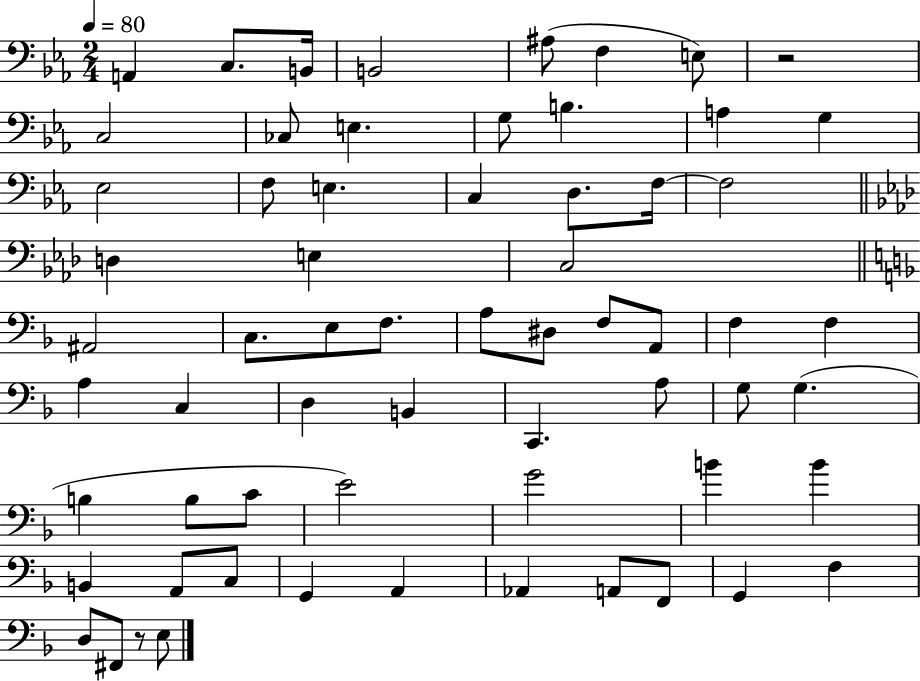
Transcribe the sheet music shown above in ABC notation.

X:1
T:
M:2/4
L:1/8
Q:1/4=80
K:Eb clef=bass
=A,,2 C,3/2 =B,,/2 | =B,,4 | (^A, F,2 =E,) | z4 |
C,4 | _C, =E,3 | G, =B,3 | =A,2 G,2 |
E,4 | F, =E,3 | C,2 D,3/2 F,/2- | F,4 ||
K:Fm clef=bass
=D,2 =E,2 | C,4 ||
K:F clef=bass
^A,,4 | C,3/2 E, F,3/2 | A, ^D, F, A,, | F,2 F,2 |
A,2 C,2 | D,2 =B,,2 | C,,3 A, | G, (G,3 |
=B,2 =B, C | E4) | G4 | =B2 =B2 |
=B,,2 A,, C, | G,,2 A,,2 | _A,,2 =A,, F,, | G,,2 F,2 |
D, ^F,, z E, |]